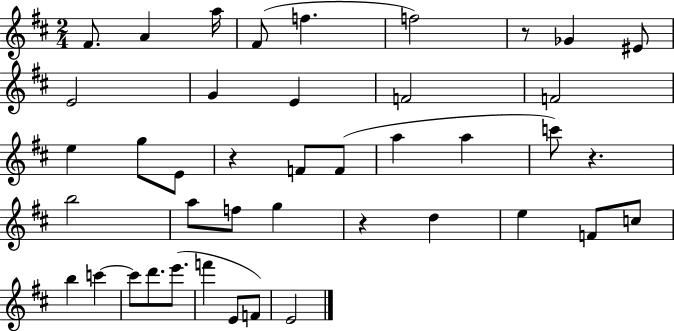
X:1
T:
M:2/4
L:1/8
K:D
F3/2 A2 a/2 | (F =f3 | =f4) | z _G2 ^E |
E4 | G2 E2 | =F4 | =F4 |
e2 g E | z2 =F (=F | a2 a2 | =c') z3 |
b4 | a =f g2 | z2 d2 | e2 =F =c |
b2 =c'2- | =c' d'3/2 (e'3/2 | =f'2 E =F) | E4 |]